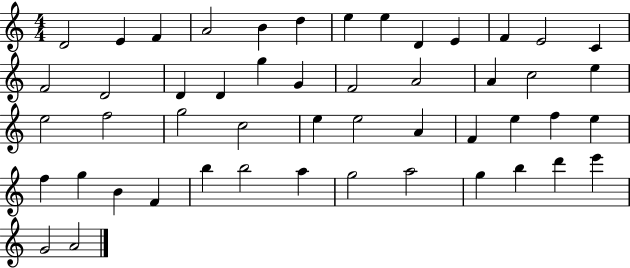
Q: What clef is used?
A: treble